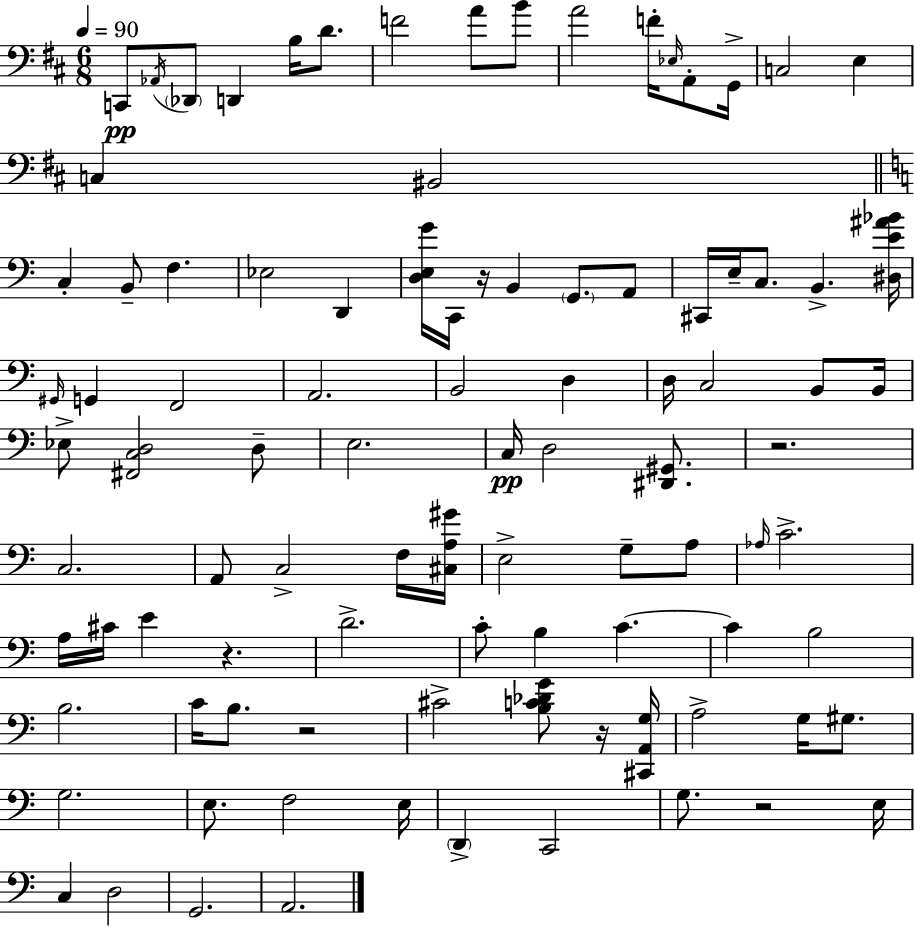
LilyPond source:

{
  \clef bass
  \numericTimeSignature
  \time 6/8
  \key d \major
  \tempo 4 = 90
  c,8\pp \acciaccatura { aes,16 } \parenthesize des,8 d,4 b16 d'8. | f'2 a'8 b'8 | a'2 f'16-. \grace { ees16 } a,8-. g,16-> | c2 e4 | \break c4 bis,2 | \bar "||" \break \key c \major c4-. b,8-- f4. | ees2 d,4 | <d e g'>16 c,16 r16 b,4 \parenthesize g,8. a,8 | cis,16 e16-- c8. b,4.-> <dis e' ais' bes'>16 | \break \grace { gis,16 } g,4 f,2 | a,2. | b,2 d4 | d16 c2 b,8 b,16 | \break ees8-> <fis, c d>2 d8-- | e2. | c16\pp d2 <dis, gis,>8. | r2. | \break c2. | a,8 c2-> f16 <cis a gis'>16 | e2-> g8-- a8 | \grace { aes16 } c'2.-> | \break a16 cis'16 e'4 r4. | d'2.-> | c'8-. b4 c'4.~ | c'4 b2 | \break b2. | c'16 b8. r2 | cis'2-> <b c' des' g'>8 r16 <cis, a, g>16 | a2-> g16 gis8. | \break g2. | e8. f2 e16 | \parenthesize d,4-> c,2 | g8. r2 e16 | \break c4 d2 | g,2. | a,2. | \bar "|."
}